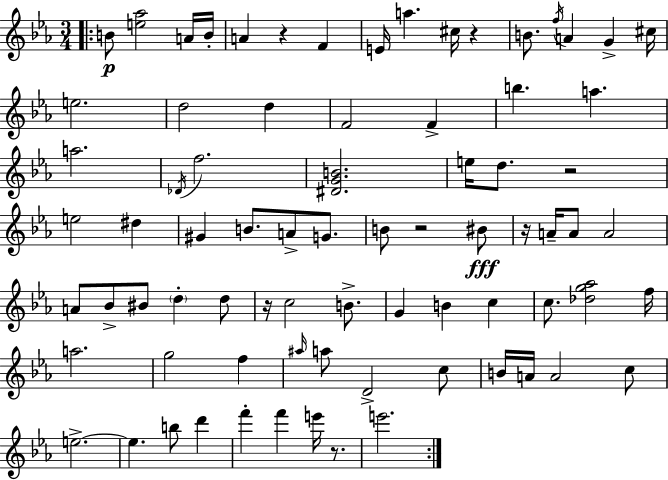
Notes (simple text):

B4/e [E5,Ab5]/h A4/s B4/s A4/q R/q F4/q E4/s A5/q. C#5/s R/q B4/e. {F5/s} A4/q G4/q C#5/s E5/h. D5/h D5/q F4/h F4/q B5/q. A5/q. A5/h. {Db4/s} F5/h. [D#4,G4,B4]/h. E5/s D5/e. R/h E5/h D#5/q G#4/q B4/e. A4/e G4/e. B4/e R/h B#4/e R/s A4/s A4/e A4/h A4/e Bb4/e B#4/e D5/q D5/e R/s C5/h B4/e. G4/q B4/q C5/q C5/e. [Db5,G5,Ab5]/h F5/s A5/h. G5/h F5/q {A#5/s} A5/e D4/h C5/e B4/s A4/s A4/h C5/e E5/h. E5/q. B5/e D6/q F6/q F6/q E6/s R/e. E6/h.